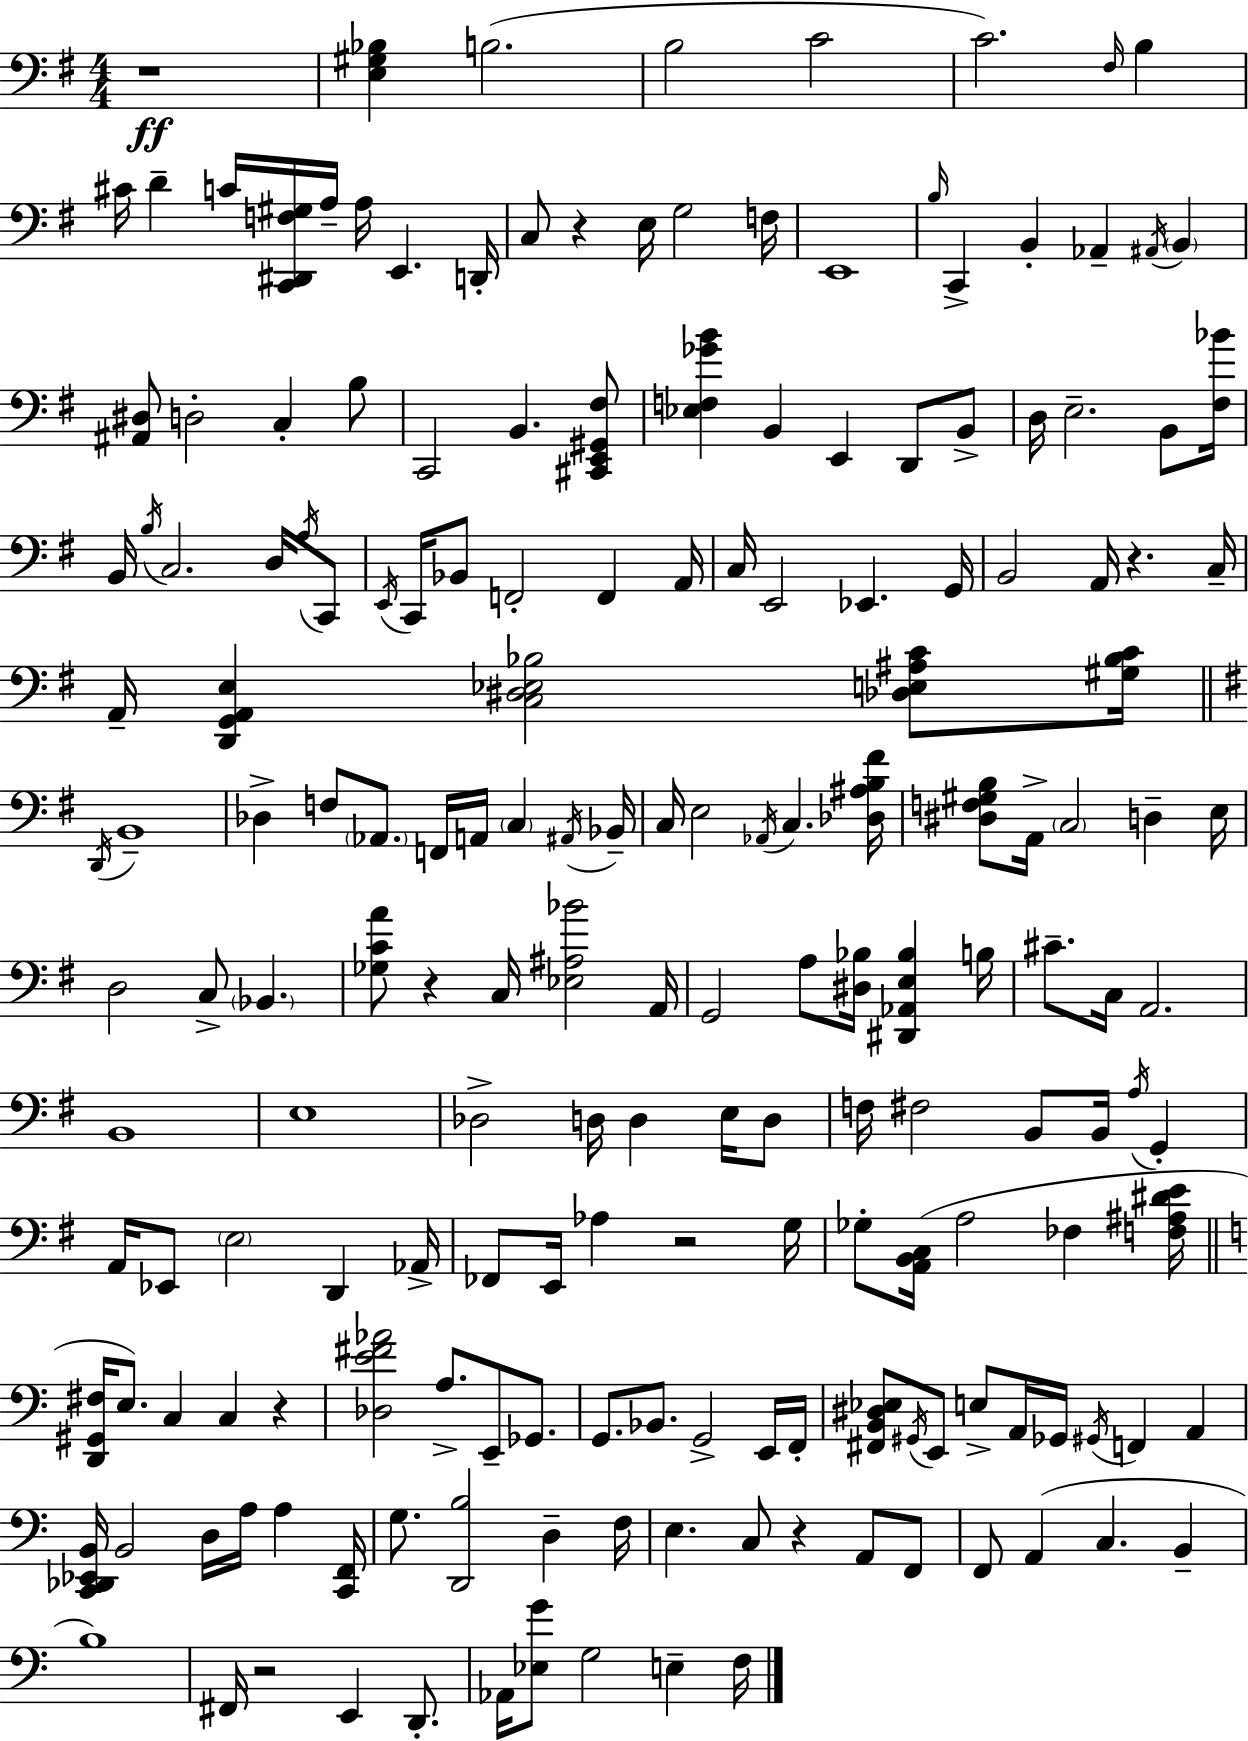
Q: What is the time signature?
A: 4/4